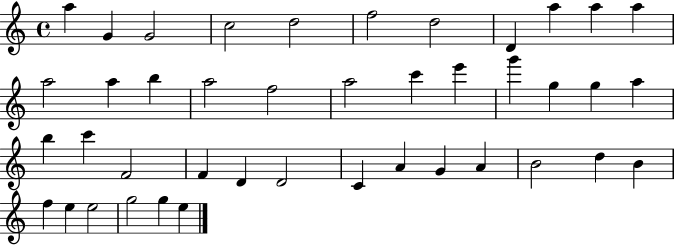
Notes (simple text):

A5/q G4/q G4/h C5/h D5/h F5/h D5/h D4/q A5/q A5/q A5/q A5/h A5/q B5/q A5/h F5/h A5/h C6/q E6/q G6/q G5/q G5/q A5/q B5/q C6/q F4/h F4/q D4/q D4/h C4/q A4/q G4/q A4/q B4/h D5/q B4/q F5/q E5/q E5/h G5/h G5/q E5/q